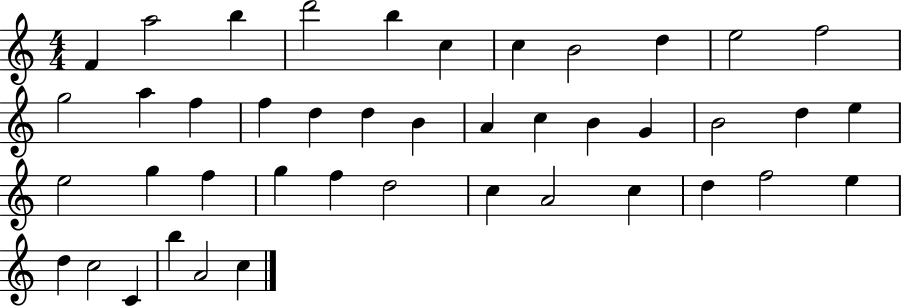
X:1
T:
M:4/4
L:1/8
K:C
F2 a4 b2 | d'4 b2 c2 | c2 B4 d2 | e4 f4 |
g4 a2 f2 | f2 d2 d2 B2 | A2 c2 B2 G2 | B4 d2 e2 |
e4 g2 f2 | g2 f2 d4 | c2 A4 c2 | d2 f4 e2 |
d2 c4 C2 | b2 A4 c2 |]